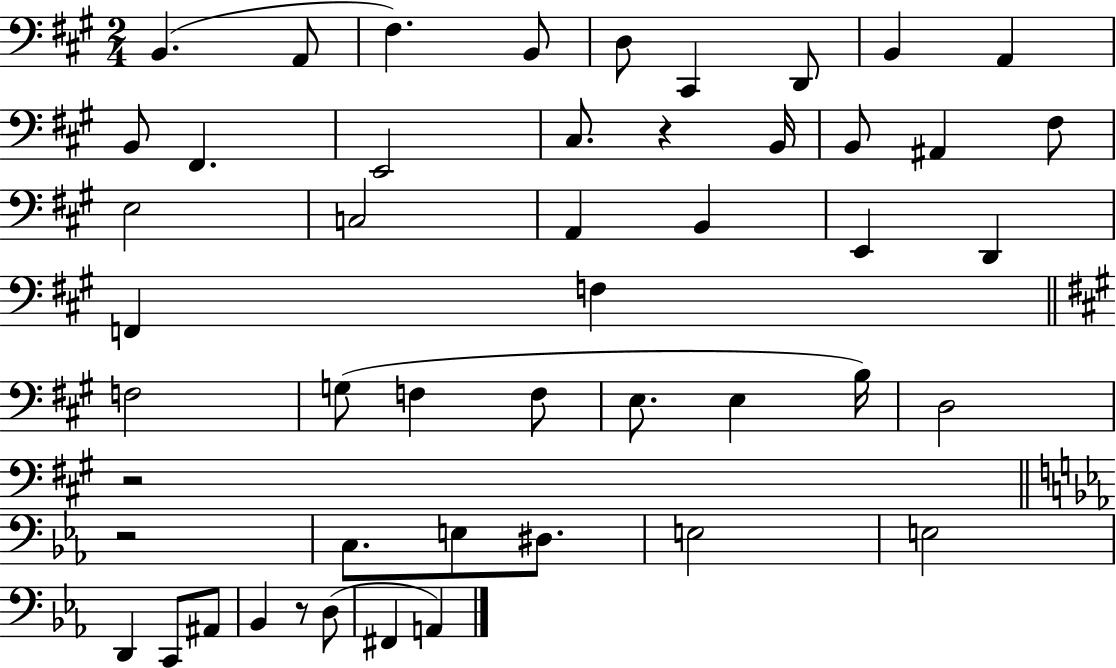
X:1
T:
M:2/4
L:1/8
K:A clef=bass
(B,,3 A,, | F,3) B,, | D, C,,2 D,, | B,,2 A,,2 |
B,, F,,3 | E,,4 | C,3/2 z2 B,,/2 | B,, ^A,,2 F, |
E,4 | =C,4 | A,,2 B,,2 | E,,2 D,,2 |
=F,,2 =F,2 ||
K:A clef=bass
=F,4 | (=G, =F,2 =F, | E,3/2 E,2 B,/2) | D,4 |
z4 ||
K:Eb clef=bass
z4 | C,3/2 =E, ^D,3/2 | =E,4 | =E,4 |
D,,2 C,, ^A,, | B,,2 z (D, | ^F,,2 =A,,2) |]